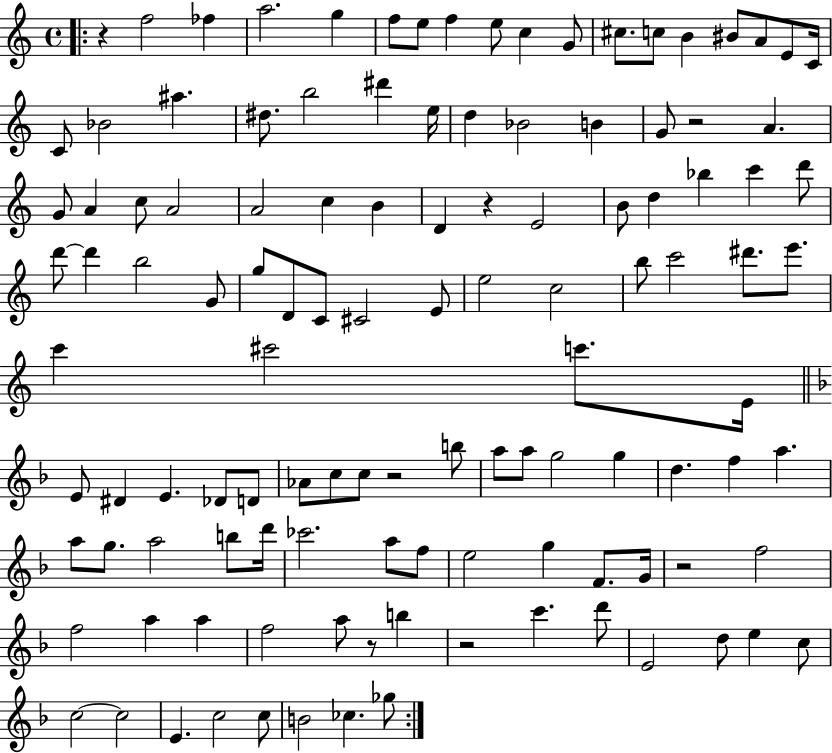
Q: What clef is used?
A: treble